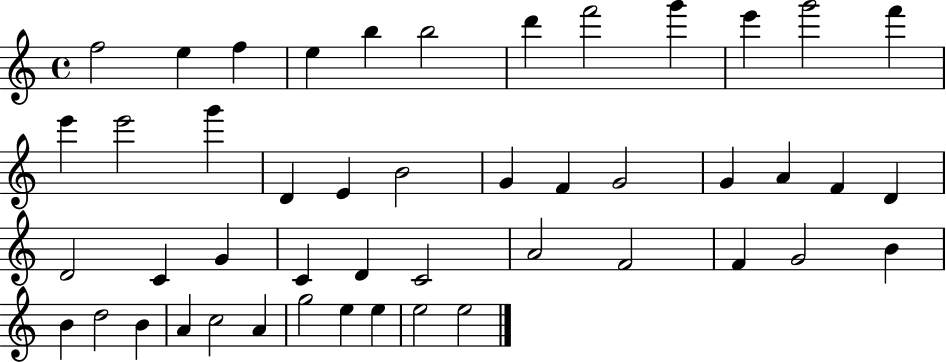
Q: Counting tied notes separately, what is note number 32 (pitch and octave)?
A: A4